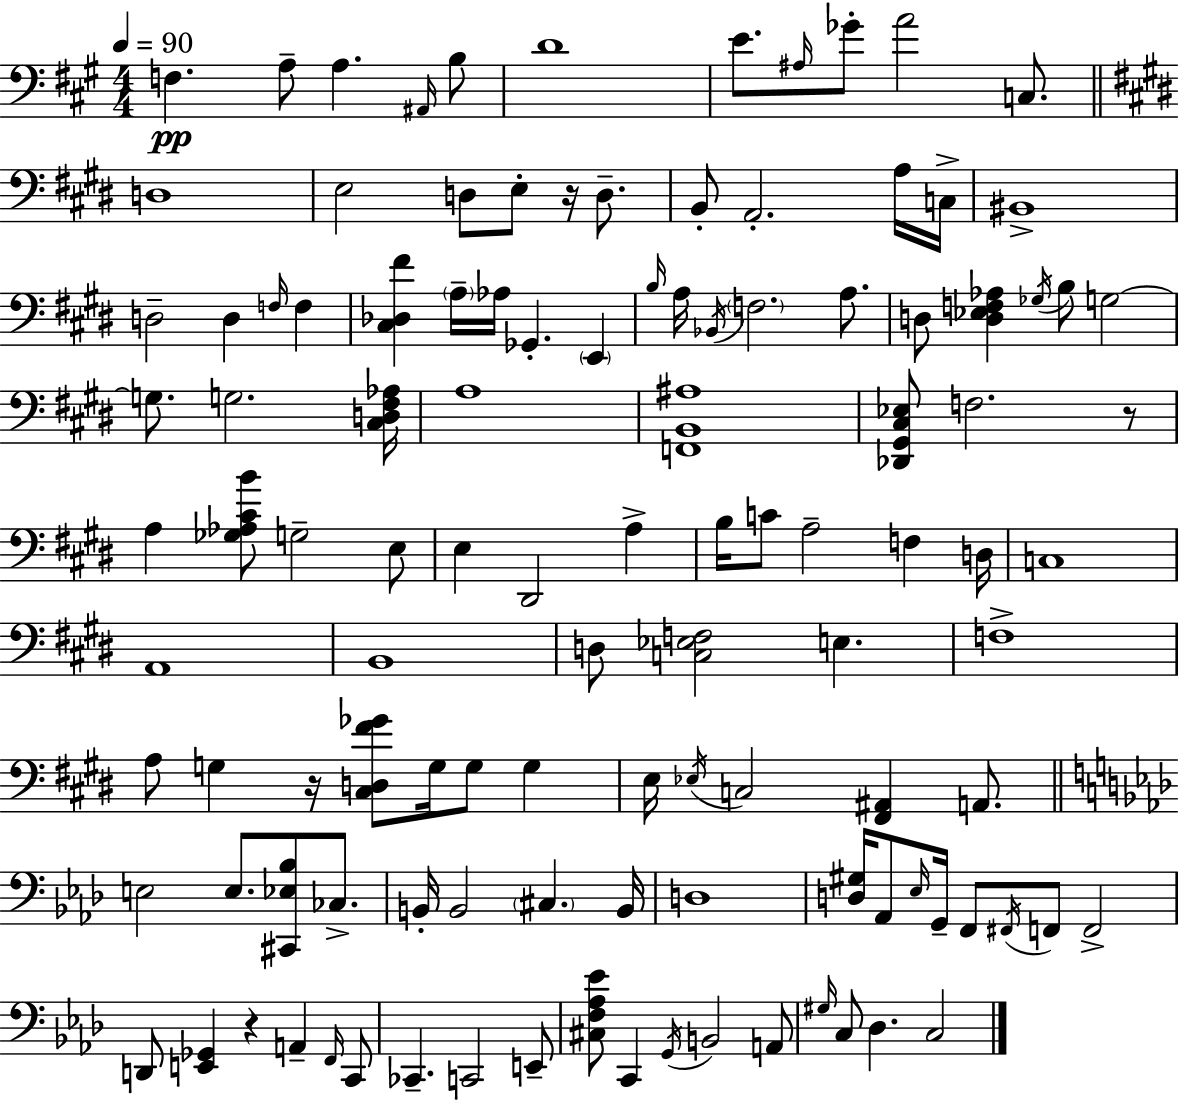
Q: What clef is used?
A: bass